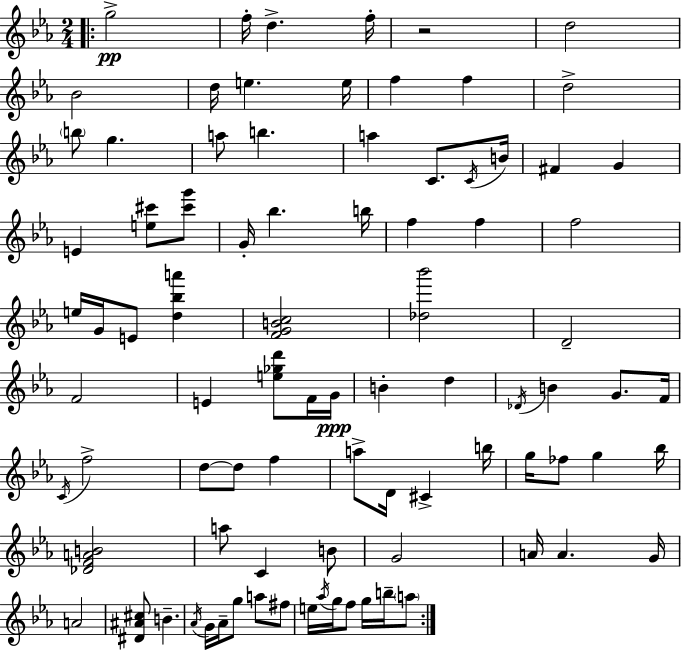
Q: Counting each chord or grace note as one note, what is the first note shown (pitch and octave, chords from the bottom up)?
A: G5